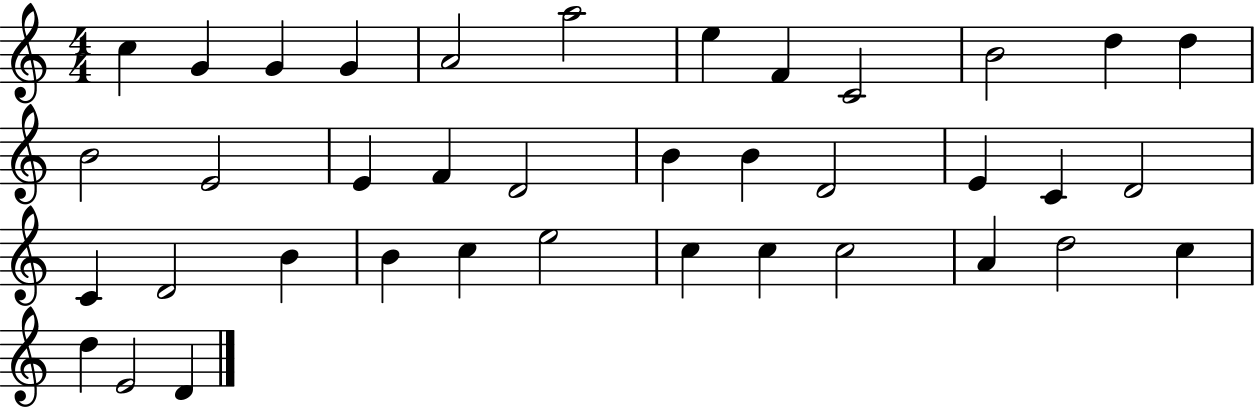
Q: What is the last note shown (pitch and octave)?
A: D4